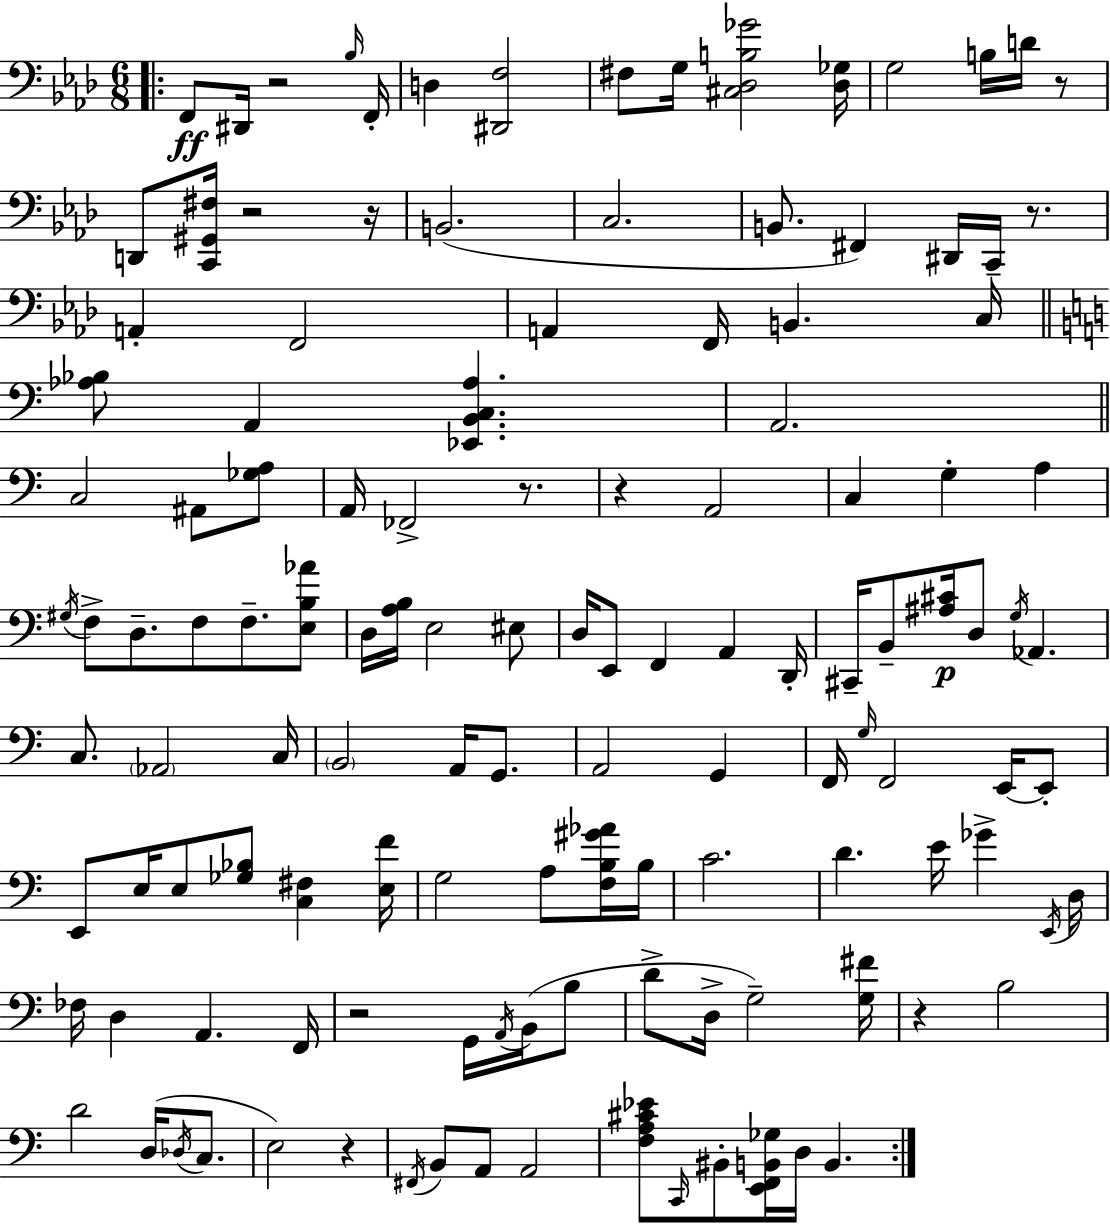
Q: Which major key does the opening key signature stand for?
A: Ab major